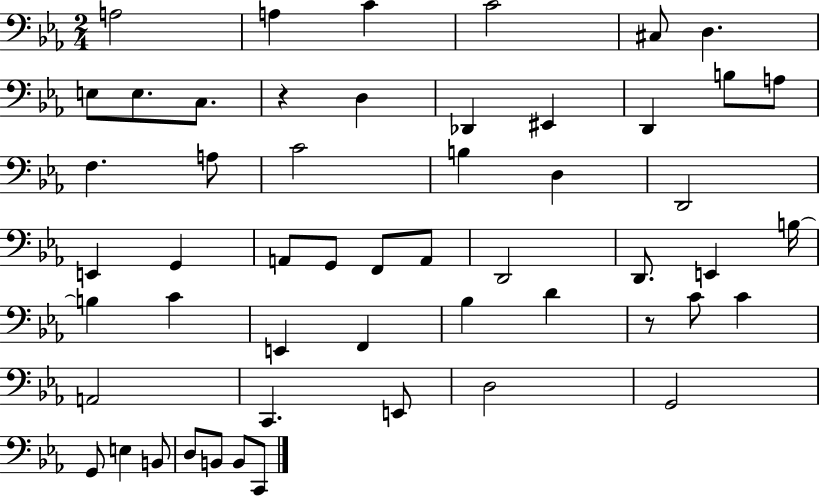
{
  \clef bass
  \numericTimeSignature
  \time 2/4
  \key ees \major
  a2 | a4 c'4 | c'2 | cis8 d4. | \break e8 e8. c8. | r4 d4 | des,4 eis,4 | d,4 b8 a8 | \break f4. a8 | c'2 | b4 d4 | d,2 | \break e,4 g,4 | a,8 g,8 f,8 a,8 | d,2 | d,8. e,4 b16~ | \break b4 c'4 | e,4 f,4 | bes4 d'4 | r8 c'8 c'4 | \break a,2 | c,4. e,8 | d2 | g,2 | \break g,8 e4 b,8 | d8 b,8 b,8 c,8 | \bar "|."
}